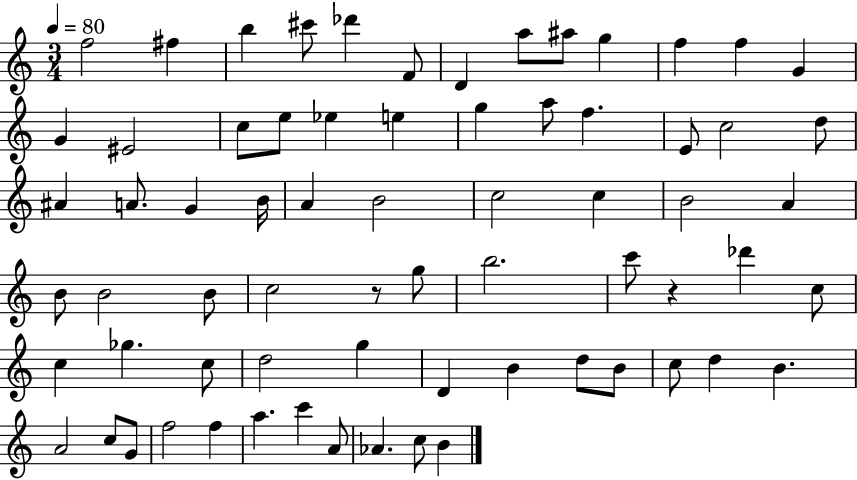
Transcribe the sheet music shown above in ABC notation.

X:1
T:
M:3/4
L:1/8
Q:1/4=80
K:C
f4 ^f2 | b2 ^c' _d'2 F | D2 a ^a g2 | f2 f2 G2 |
G2 ^E4 | c e _e2 =e2 | g2 a f3 | E c4 d |
^A2 =A3/2 G2 B/2 | A2 B4 | c4 c2 | B4 A2 |
B B4 B | c4 z g | b6 | c' z2 _d'2 c |
c2 _g3 c | d4 g2 | D2 B2 d B | c d2 B3 |
A4 c G | f4 f2 | a3 c'2 A | _A3 c B2 |]